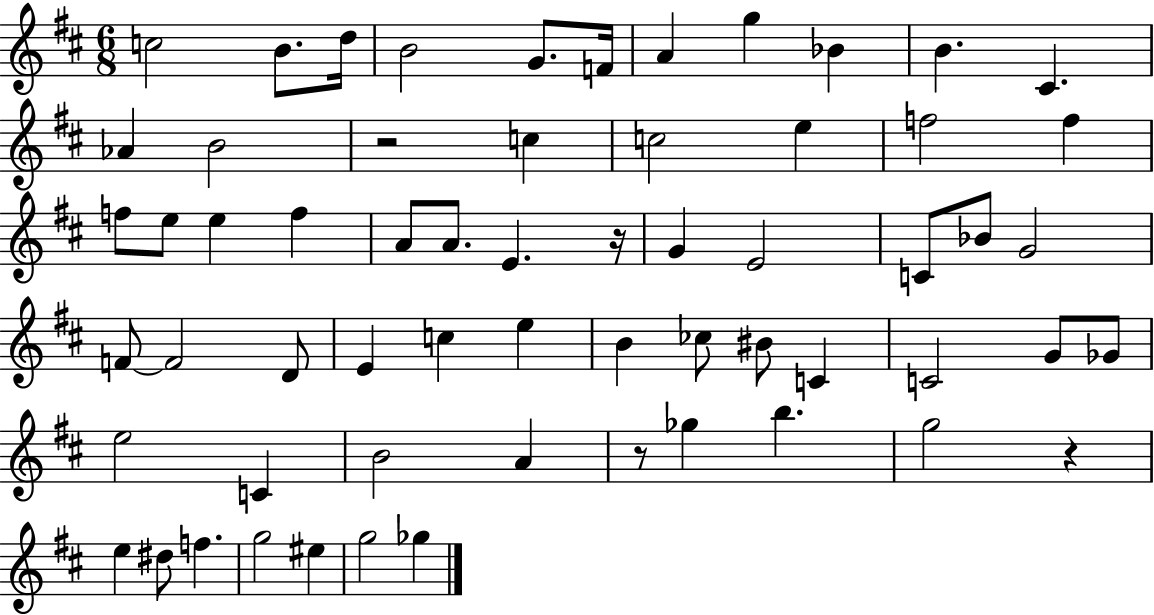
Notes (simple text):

C5/h B4/e. D5/s B4/h G4/e. F4/s A4/q G5/q Bb4/q B4/q. C#4/q. Ab4/q B4/h R/h C5/q C5/h E5/q F5/h F5/q F5/e E5/e E5/q F5/q A4/e A4/e. E4/q. R/s G4/q E4/h C4/e Bb4/e G4/h F4/e F4/h D4/e E4/q C5/q E5/q B4/q Cb5/e B#4/e C4/q C4/h G4/e Gb4/e E5/h C4/q B4/h A4/q R/e Gb5/q B5/q. G5/h R/q E5/q D#5/e F5/q. G5/h E#5/q G5/h Gb5/q